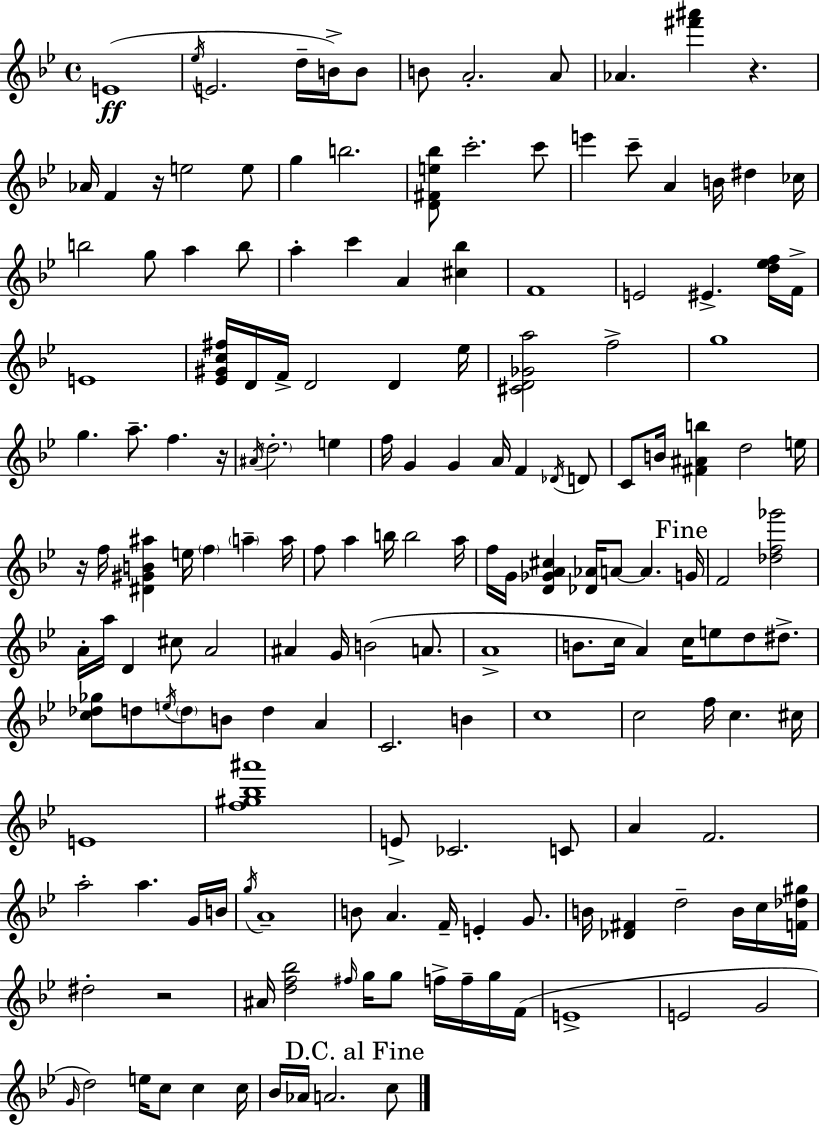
{
  \clef treble
  \time 4/4
  \defaultTimeSignature
  \key g \minor
  e'1(\ff | \acciaccatura { ees''16 } e'2. d''16-- b'16->) b'8 | b'8 a'2.-. a'8 | aes'4. <fis''' ais'''>4 r4. | \break aes'16 f'4 r16 e''2 e''8 | g''4 b''2. | <d' fis' e'' bes''>8 c'''2.-. c'''8 | e'''4 c'''8-- a'4 b'16 dis''4 ces''16 | \break b''2 g''8 a''4 b''8 | a''4-. c'''4 a'4 <cis'' bes''>4 | f'1 | e'2 eis'4.-> <d'' ees'' f''>16 f'16-> | \break e'1 | <ees' gis' c'' fis''>16 d'16 f'16-> d'2 d'4 ees''16 | <cis' d' ges' a''>2 f''2-> | g''1 | \break g''4. a''8.-- f''4. r16 | \acciaccatura { ais'16 } \parenthesize d''2.-. e''4 | f''16 g'4 g'4 a'16 f'4 \acciaccatura { des'16 } d'8 | c'8 b'16 <fis' ais' b''>4 d''2 e''16 | \break r16 f''16 <dis' gis' b' ais''>4 e''16 \parenthesize f''4 \parenthesize a''4-- a''16 | f''8 a''4 b''16 b''2 a''16 | f''16 g'16 <d' ges' a' cis''>4 <des' aes'>16 a'8~ a'4. g'16 | \once \override Score.RehearsalMark.break-visibility = #begin-of-line-invisible \once \override Score.RehearsalMark.self-alignment-X = #RIGHT \mark "Fine" f'2 <des'' f'' ges'''>2 | \break a'16-. a''16 d'4 cis''8 a'2 | ais'4 g'16 b'2( a'8. | a'1-> | b'8. c''16 a'4) c''16 e''8 d''8 dis''8.-> | \break <c'' des'' ges''>8 d''8 \acciaccatura { e''16 } \parenthesize d''8 b'8 d''4 a'4 | c'2. b'4 | c''1 | c''2 f''16 c''4. cis''16 | \break e'1 | <f'' gis'' bes'' ais'''>1 | e'8-> ces'2. c'8 | a'4 f'2. | \break a''2-. a''4. g'16 b'16 | \acciaccatura { g''16 } a'1-- | b'8 a'4. f'16-- e'4-. g'8. | b'16 <des' fis'>4 d''2-- b'16 c''16 <f' des'' gis''>16 | \break dis''2-. r2 | ais'16 <d'' f'' bes''>2 \grace { fis''16 } g''16 g''8 f''16-> f''16-- g''16 f'16( | e'1-> | e'2 g'2 | \break \grace { g'16 }) d''2 e''16 c''8 c''4 c''16 | bes'16 aes'16 a'2. c''8 | \once \override Score.RehearsalMark.break-visibility = #begin-of-line-invisible \once \override Score.RehearsalMark.self-alignment-X = #RIGHT \mark "D.C. al Fine" \bar "|."
}